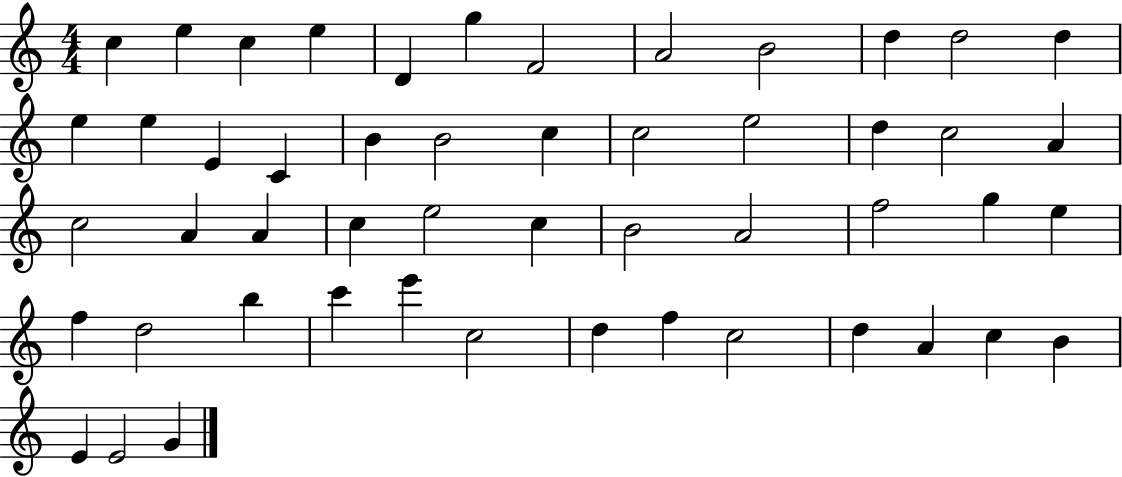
X:1
T:
M:4/4
L:1/8
K:C
c2 e2 c2 e2 | D2 g2 F4 | A4 B4 | d2 d4 d2 |
e2 e2 E2 C2 | B2 B4 c2 | c4 e4 | d2 c4 A2 |
c4 A2 A2 | c2 e4 c2 | B4 A4 | f4 g2 e2 |
f2 d4 b2 | c'2 e'2 c4 | d2 f2 c4 | d2 A2 c2 B2 |
E2 E4 G2 |]